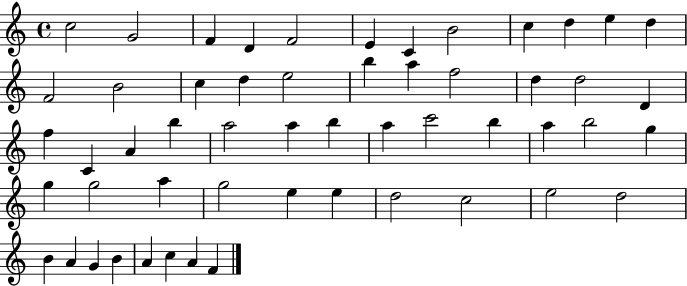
X:1
T:
M:C
L:1/8
K:C
c4 G4 | F2 D2 F4 | E2 C2 B4 | c2 d2 e2 d2 |
F4 B4 | c2 d2 e4 | b2 a2 f4 | d2 d4 D2 |
f2 C2 A2 b2 | a4 a2 b2 | a2 c'4 b2 | a2 b4 g2 |
g2 g4 a2 | g4 e2 e2 | d4 c4 | e4 d4 |
B2 A2 G2 B2 | A2 c2 A2 F2 |]